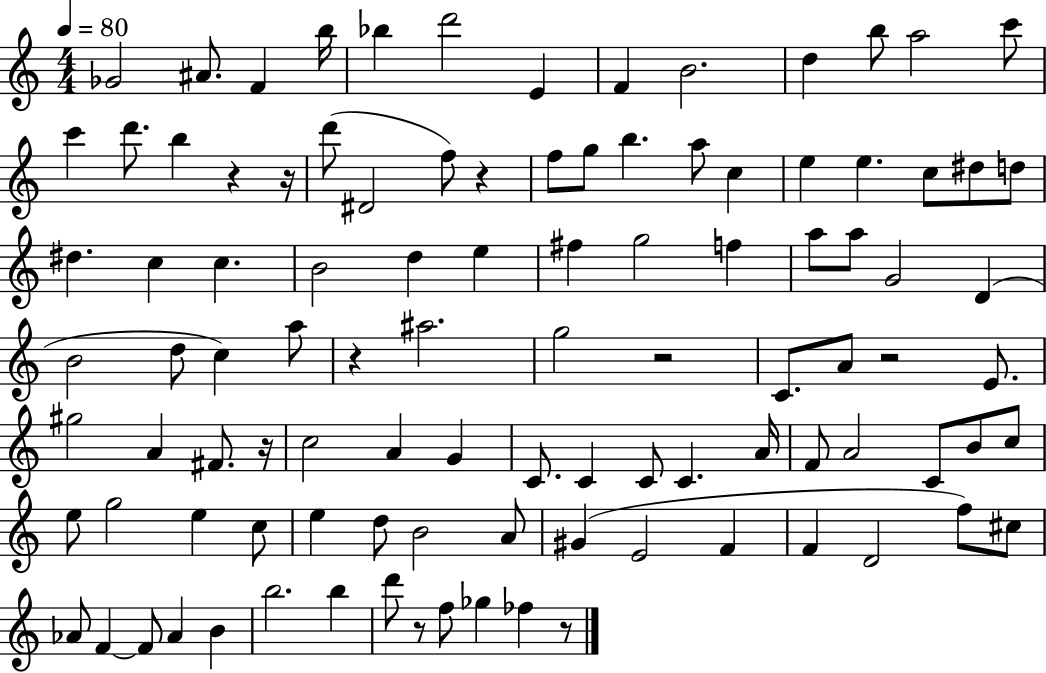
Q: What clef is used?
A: treble